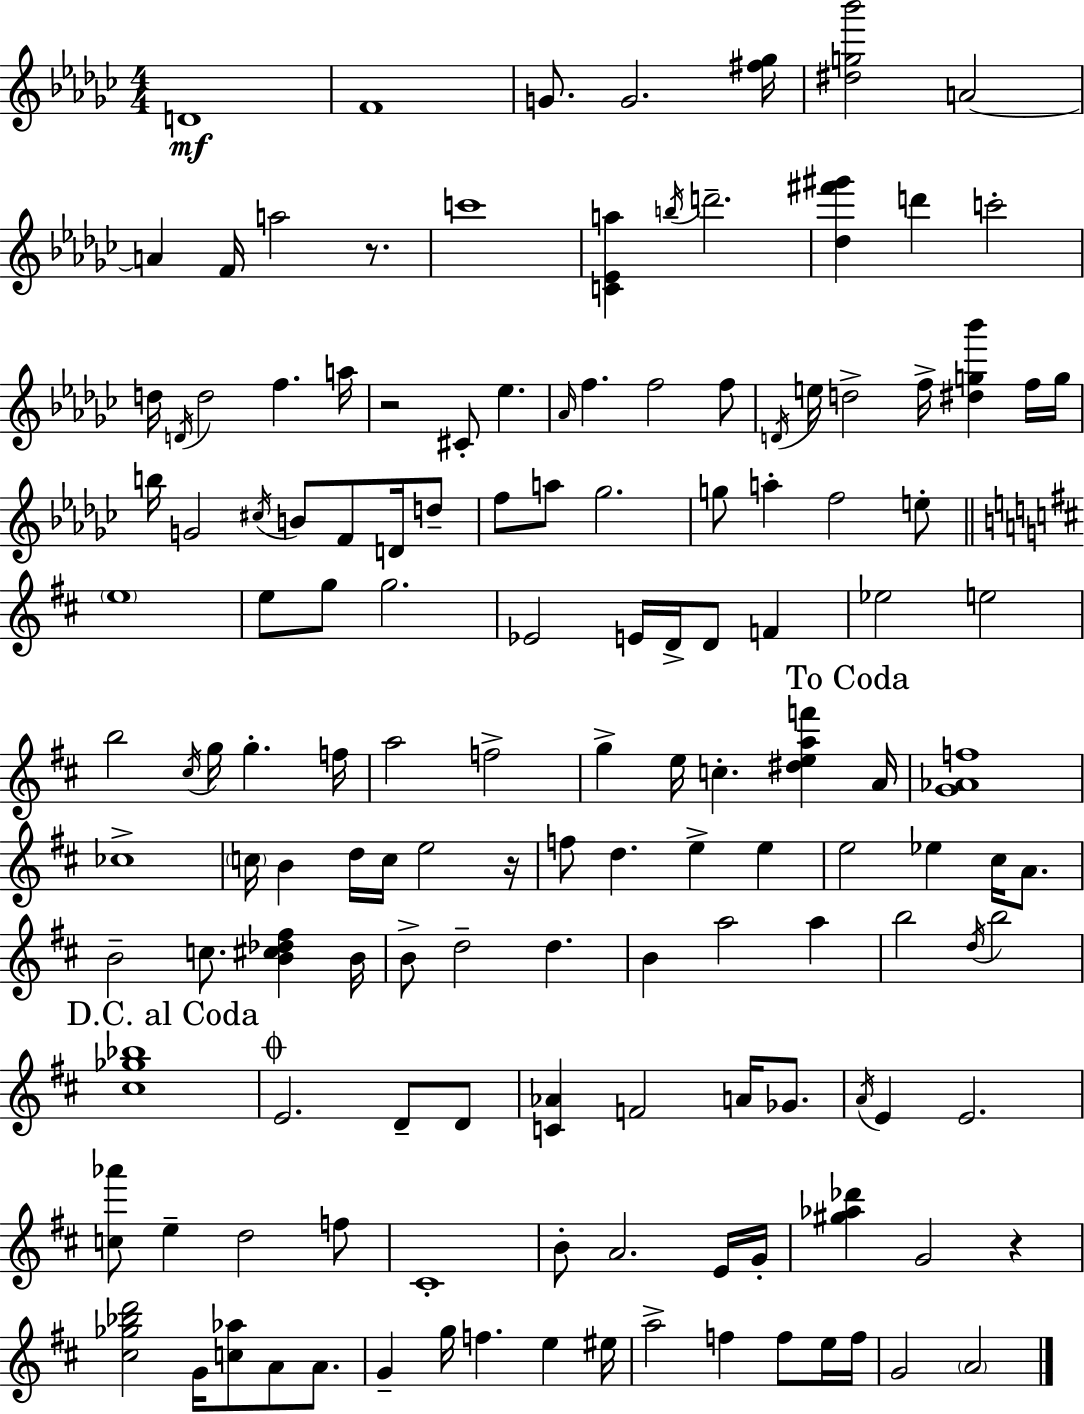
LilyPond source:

{
  \clef treble
  \numericTimeSignature
  \time 4/4
  \key ees \minor
  d'1\mf | f'1 | g'8. g'2. <fis'' ges''>16 | <dis'' g'' bes'''>2 a'2~ | \break a'4 f'16 a''2 r8. | c'''1 | <c' ees' a''>4 \acciaccatura { b''16 } d'''2.-- | <des'' fis''' gis'''>4 d'''4 c'''2-. | \break d''16 \acciaccatura { d'16 } d''2 f''4. a''16 | r2 cis'8-. ees''4. | \grace { aes'16 } f''4. f''2 f''8 | \acciaccatura { d'16 } e''16 d''2-> f''16-> <dis'' g'' bes'''>4 f''16 g''16 | \break b''16 g'2 \acciaccatura { cis''16 } b'8 f'8 d'16 d''8-- | f''8 a''8 ges''2. | g''8 a''4-. f''2 e''8-. | \bar "||" \break \key d \major \parenthesize e''1 | e''8 g''8 g''2. | ees'2 e'16 d'16-> d'8 f'4 | ees''2 e''2 | \break b''2 \acciaccatura { cis''16 } g''16 g''4.-. f''16 | a''2 f''2-> | g''4-> e''16 c''4.-. <dis'' e'' a'' f'''>4 a'16 | \once \override Score.RehearsalMark.break-visibility = #begin-of-line-invisible \once \override Score.RehearsalMark.self-alignment-X = #RIGHT \mark "To Coda" <g' aes' f''>1 | \break ces''1-> | \parenthesize c''16 b'4 d''16 c''16 e''2 r16 | f''8 d''4. e''4-> e''4 | e''2 ees''4 cis''16 a'8. | \break b'2-- c''8. <b' cis'' des'' fis''>4 b'16 | b'8-> d''2-- d''4. | b'4 a''2 a''4 | b''2 \acciaccatura { d''16 } b''2 | \break <cis'' ges'' bes''>1 | \once \override Score.RehearsalMark.break-visibility = #begin-of-line-invisible \once \override Score.RehearsalMark.self-alignment-X = #RIGHT \mark "D.C. al Coda" <>^\markup { \musicglyph "scripts.coda" } e'2. d'8-- d'8 | <c' aes'>4 f'2 a'16 ges'8. | \acciaccatura { a'16 } e'4 e'2. | \break <c'' aes'''>8 e''4-- d''2 f''8 | cis'1-. | b'8-. a'2. e'16 g'16-. | <gis'' aes'' des'''>4 g'2 r4 | \break <cis'' ges'' bes'' d'''>2 g'16 <c'' aes''>8 a'8 a'8. | g'4-- g''16 f''4. e''4 eis''16 | a''2-> f''4 f''8 e''16 f''16 | g'2 \parenthesize a'2 | \break \bar "|."
}